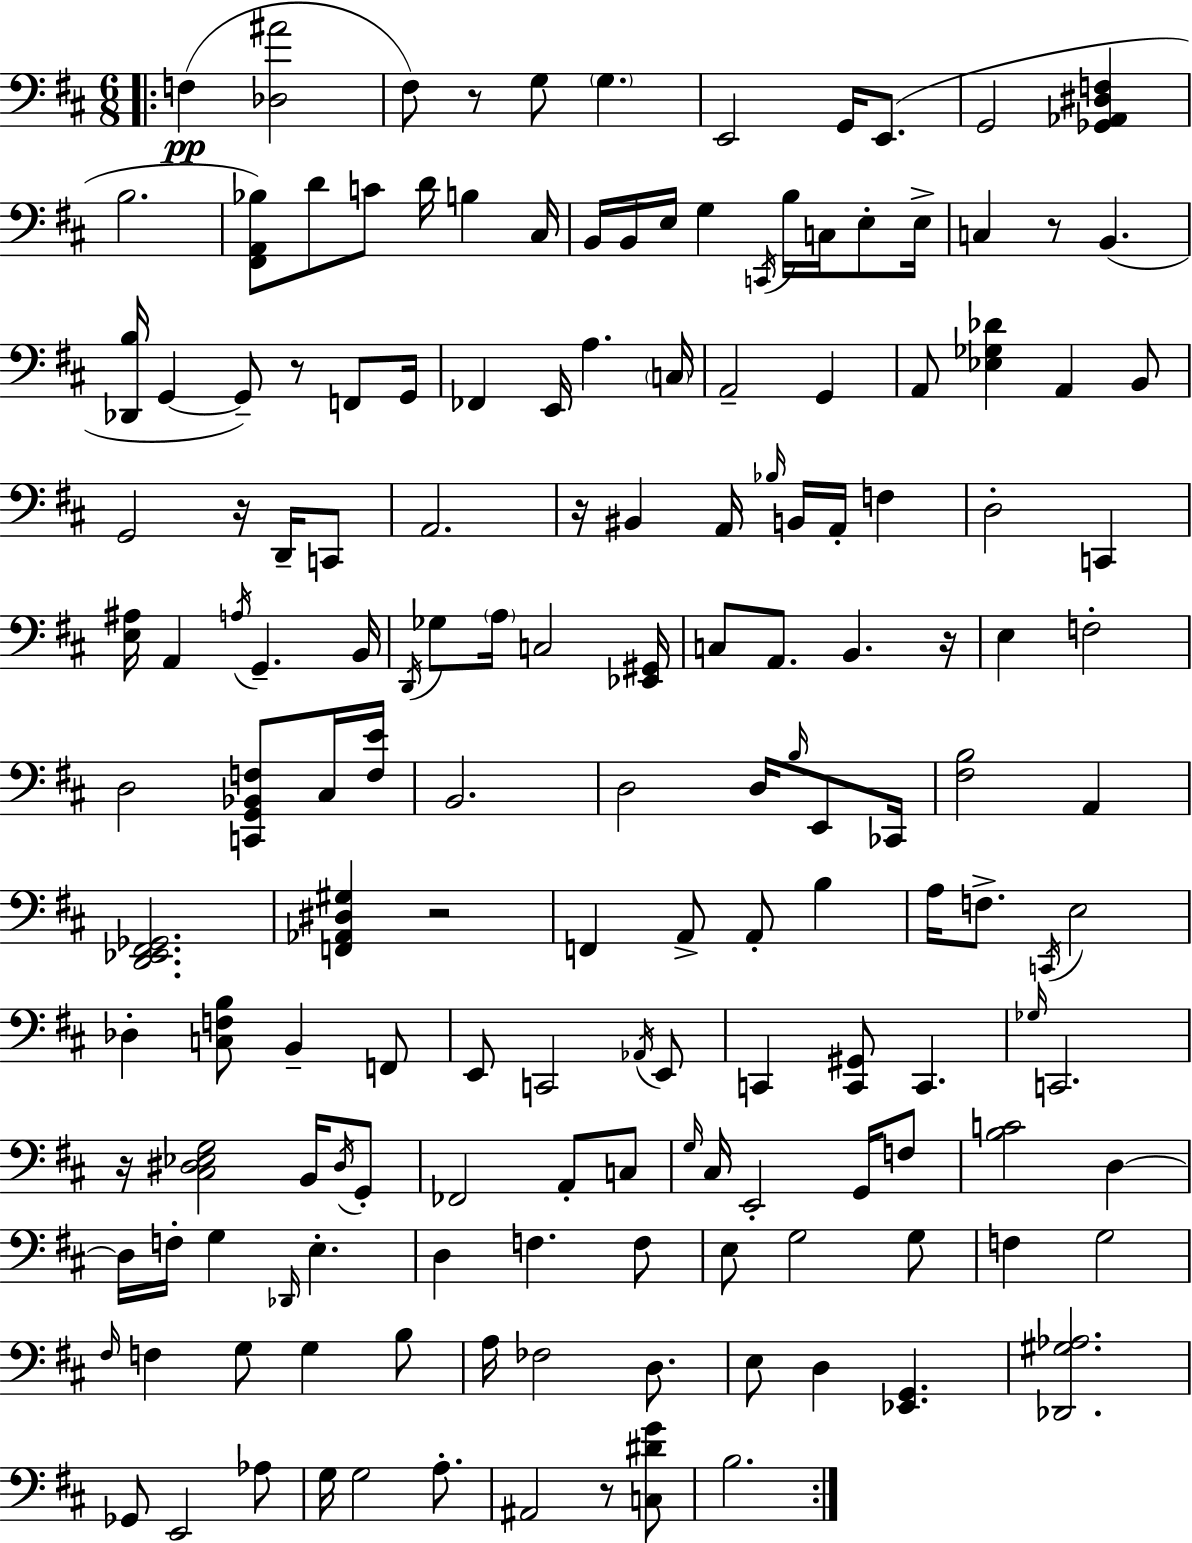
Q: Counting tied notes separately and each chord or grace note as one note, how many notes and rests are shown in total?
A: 162